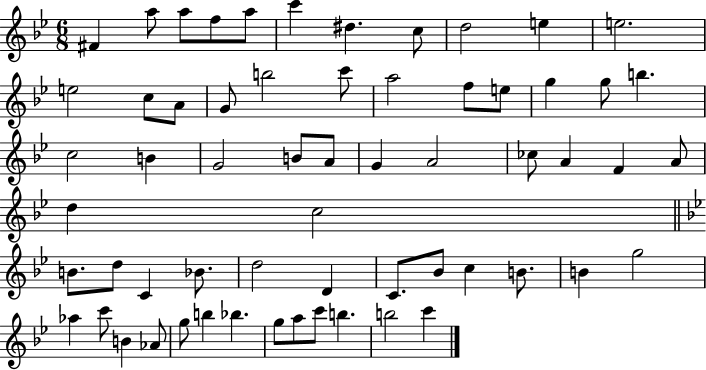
X:1
T:
M:6/8
L:1/8
K:Bb
^F2 a a =f a | c'2 ^d3 c | d4 =e2 | =e6 |
=e4 c A | G =b4 c' | a4 f =e | g2 g =b3 |
c4 =B2 | G4 =B A | G2 A4 | _c A2 F2 A |
d2 c4 ||
K:Gm
=B3/2 d C2 _B3/2 | d4 D2 | C3/2 B c2 =B3/2 | =B2 g4 |
_a2 c' =B2 _A | g =b2 _b3 | g a c' =b3 | =b4 c'2 |]